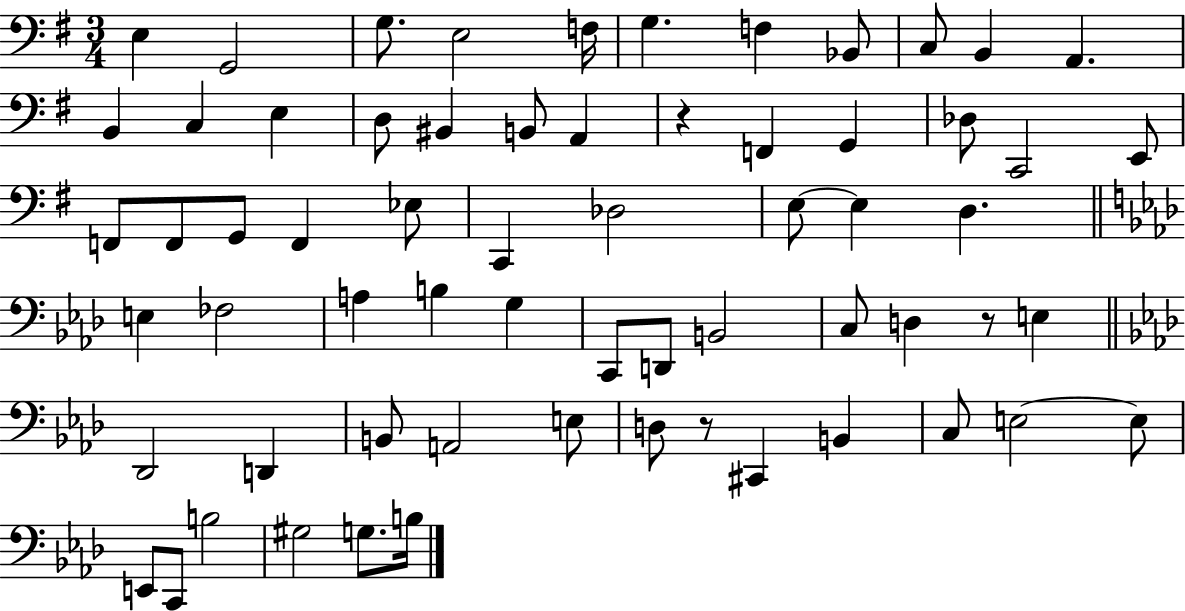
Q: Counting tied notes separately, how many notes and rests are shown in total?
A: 64